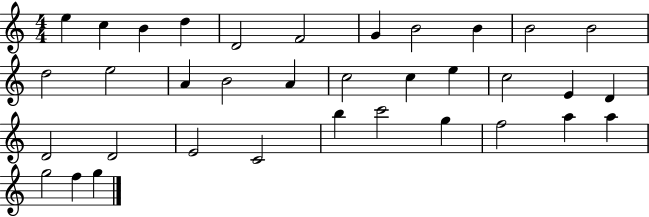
E5/q C5/q B4/q D5/q D4/h F4/h G4/q B4/h B4/q B4/h B4/h D5/h E5/h A4/q B4/h A4/q C5/h C5/q E5/q C5/h E4/q D4/q D4/h D4/h E4/h C4/h B5/q C6/h G5/q F5/h A5/q A5/q G5/h F5/q G5/q